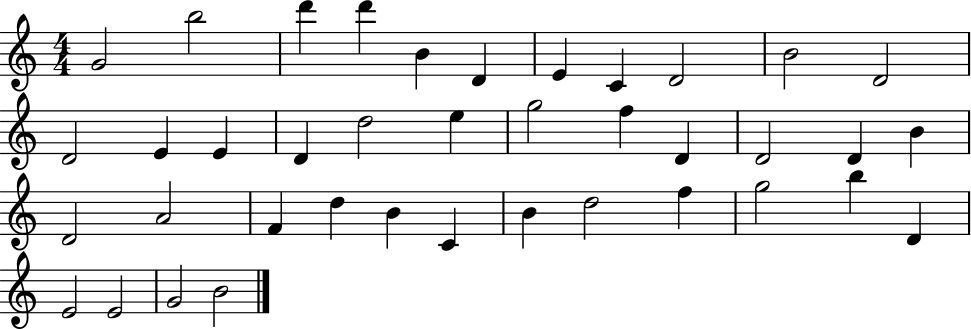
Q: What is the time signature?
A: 4/4